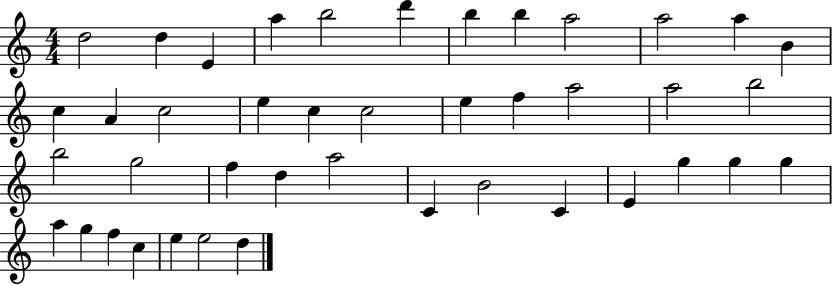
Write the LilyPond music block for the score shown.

{
  \clef treble
  \numericTimeSignature
  \time 4/4
  \key c \major
  d''2 d''4 e'4 | a''4 b''2 d'''4 | b''4 b''4 a''2 | a''2 a''4 b'4 | \break c''4 a'4 c''2 | e''4 c''4 c''2 | e''4 f''4 a''2 | a''2 b''2 | \break b''2 g''2 | f''4 d''4 a''2 | c'4 b'2 c'4 | e'4 g''4 g''4 g''4 | \break a''4 g''4 f''4 c''4 | e''4 e''2 d''4 | \bar "|."
}